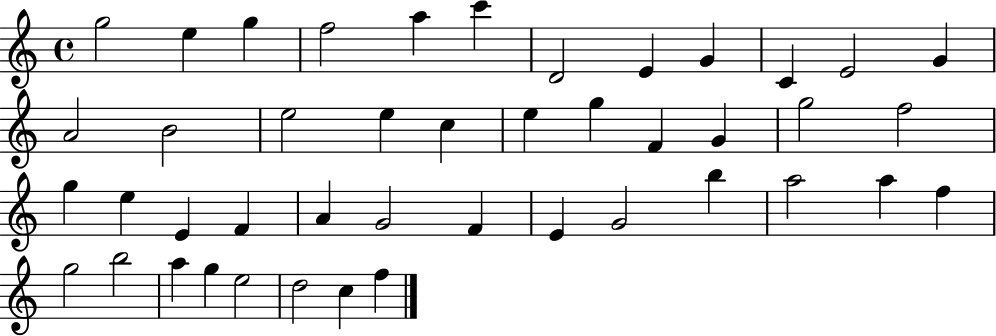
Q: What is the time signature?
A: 4/4